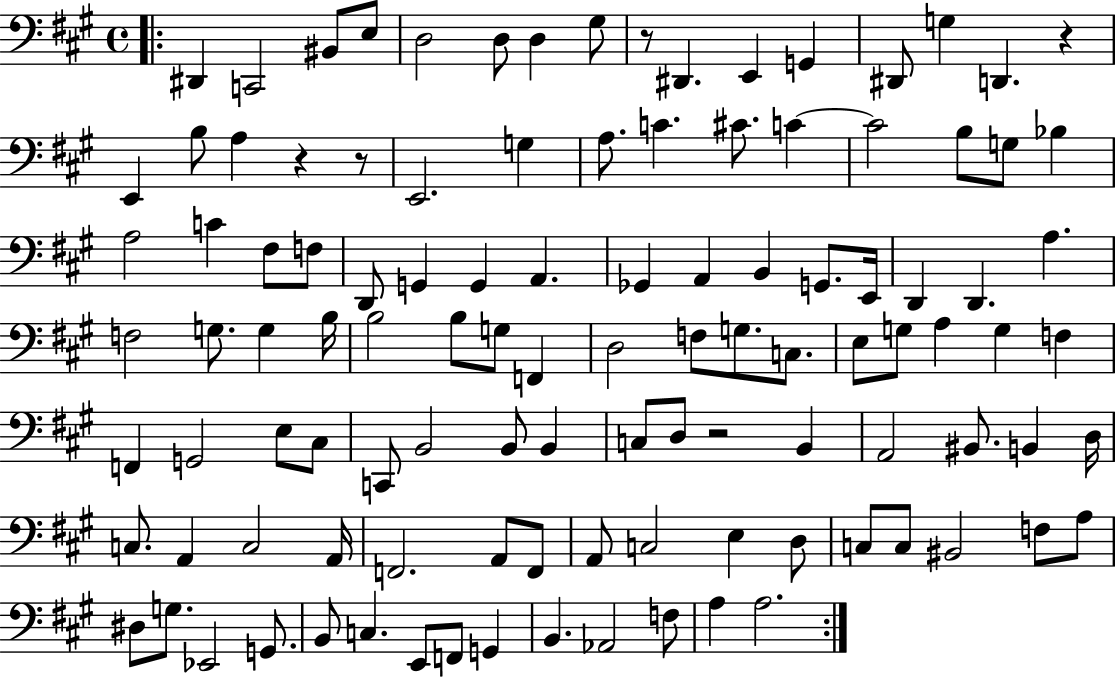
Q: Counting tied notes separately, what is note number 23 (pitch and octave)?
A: C4